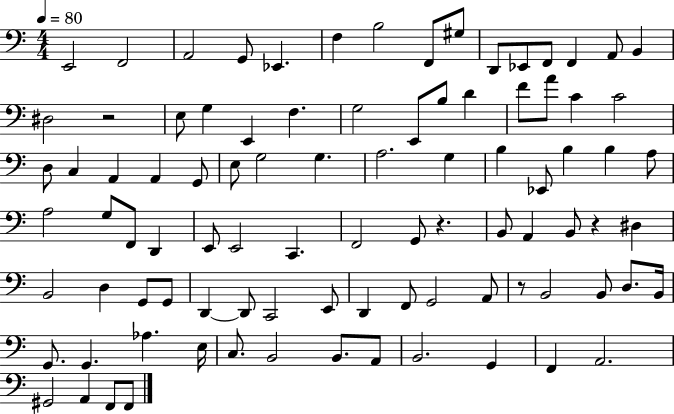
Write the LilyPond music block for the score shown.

{
  \clef bass
  \numericTimeSignature
  \time 4/4
  \key c \major
  \tempo 4 = 80
  e,2 f,2 | a,2 g,8 ees,4. | f4 b2 f,8 gis8 | d,8 ees,8 f,8 f,4 a,8 b,4 | \break dis2 r2 | e8 g4 e,4 f4. | g2 e,8 b8 d'4 | f'8 a'8 c'4 c'2 | \break d8 c4 a,4 a,4 g,8 | e8 g2 g4. | a2. g4 | b4 ees,8 b4 b4 a8 | \break a2 g8 f,8 d,4 | e,8 e,2 c,4. | f,2 g,8 r4. | b,8 a,4 b,8 r4 dis4 | \break b,2 d4 g,8 g,8 | d,4~ d,8 c,2 e,8 | d,4 f,8 g,2 a,8 | r8 b,2 b,8 d8. b,16 | \break g,8. g,4. aes4. e16 | c8. b,2 b,8. a,8 | b,2. g,4 | f,4 a,2. | \break gis,2 a,4 f,8 f,8 | \bar "|."
}